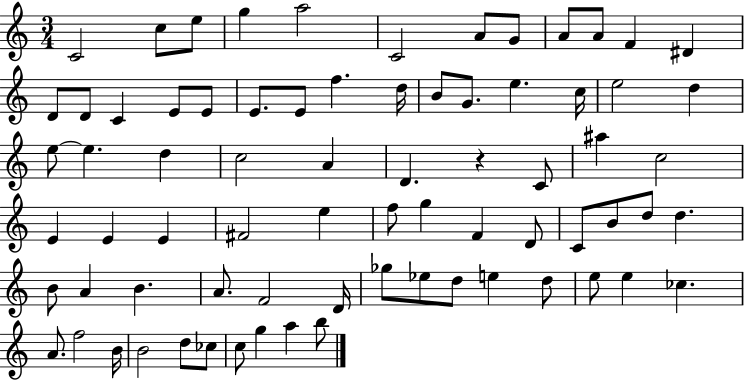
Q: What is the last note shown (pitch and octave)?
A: B5